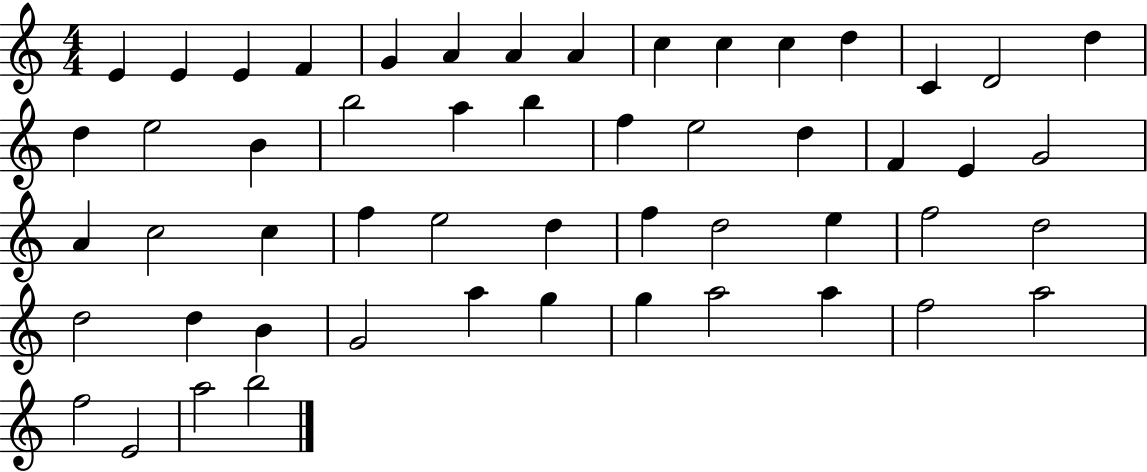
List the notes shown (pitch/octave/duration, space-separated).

E4/q E4/q E4/q F4/q G4/q A4/q A4/q A4/q C5/q C5/q C5/q D5/q C4/q D4/h D5/q D5/q E5/h B4/q B5/h A5/q B5/q F5/q E5/h D5/q F4/q E4/q G4/h A4/q C5/h C5/q F5/q E5/h D5/q F5/q D5/h E5/q F5/h D5/h D5/h D5/q B4/q G4/h A5/q G5/q G5/q A5/h A5/q F5/h A5/h F5/h E4/h A5/h B5/h